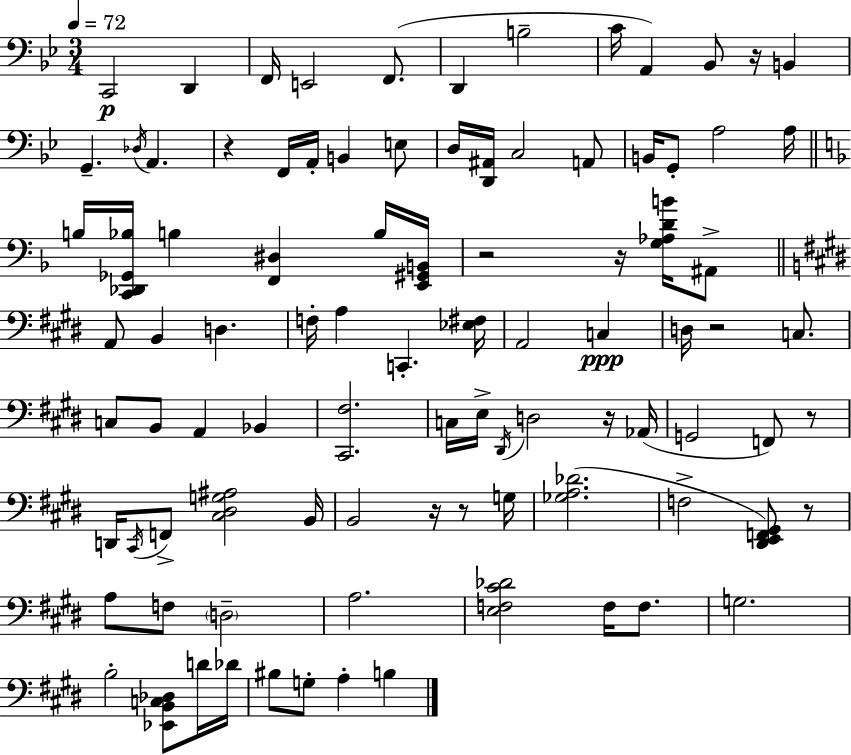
C2/h D2/q F2/s E2/h F2/e. D2/q B3/h C4/s A2/q Bb2/e R/s B2/q G2/q. {Db3/s} A2/q. R/q F2/s A2/s B2/q E3/e D3/s [D2,A#2]/s C3/h A2/e B2/s G2/e A3/h A3/s B3/s [C2,Db2,Gb2,Bb3]/s B3/q [F2,D#3]/q B3/s [E2,G#2,B2]/s R/h R/s [G3,Ab3,D4,B4]/s A#2/e A2/e B2/q D3/q. F3/s A3/q C2/q. [Eb3,F#3]/s A2/h C3/q D3/s R/h C3/e. C3/e B2/e A2/q Bb2/q [C#2,F#3]/h. C3/s E3/s {D#2/s} D3/h R/s Ab2/s G2/h F2/e R/e D2/s {C#2/s} F2/e [C#3,D#3,G3,A#3]/h B2/s B2/h R/s R/e G3/s [Gb3,A3,Db4]/h. F3/h [D#2,E2,F2,G#2]/e R/e A3/e F3/e D3/h A3/h. [E3,F3,C#4,Db4]/h F3/s F3/e. G3/h. B3/h [Eb2,B2,C3,Db3]/e D4/s Db4/s B#3/e G3/e A3/q B3/q